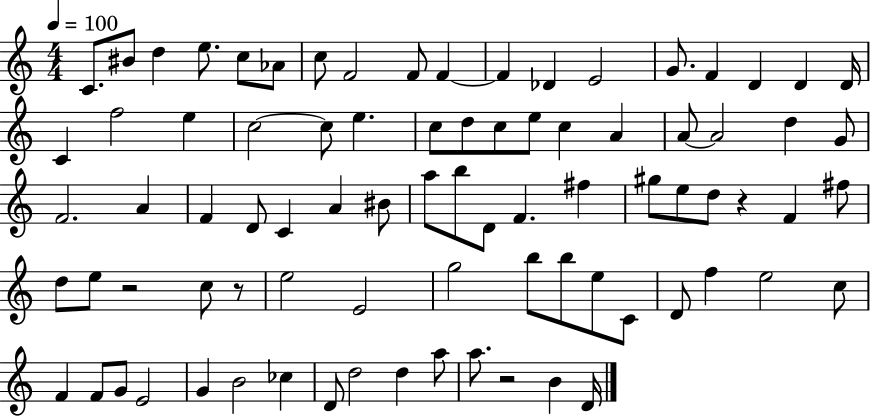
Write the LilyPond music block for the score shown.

{
  \clef treble
  \numericTimeSignature
  \time 4/4
  \key c \major
  \tempo 4 = 100
  c'8. bis'8 d''4 e''8. c''8 aes'8 | c''8 f'2 f'8 f'4~ | f'4 des'4 e'2 | g'8. f'4 d'4 d'4 d'16 | \break c'4 f''2 e''4 | c''2~ c''8 e''4. | c''8 d''8 c''8 e''8 c''4 a'4 | a'8~ a'2 d''4 g'8 | \break f'2. a'4 | f'4 d'8 c'4 a'4 bis'8 | a''8 b''8 d'8 f'4. fis''4 | gis''8 e''8 d''8 r4 f'4 fis''8 | \break d''8 e''8 r2 c''8 r8 | e''2 e'2 | g''2 b''8 b''8 e''8 c'8 | d'8 f''4 e''2 c''8 | \break f'4 f'8 g'8 e'2 | g'4 b'2 ces''4 | d'8 d''2 d''4 a''8 | a''8. r2 b'4 d'16 | \break \bar "|."
}